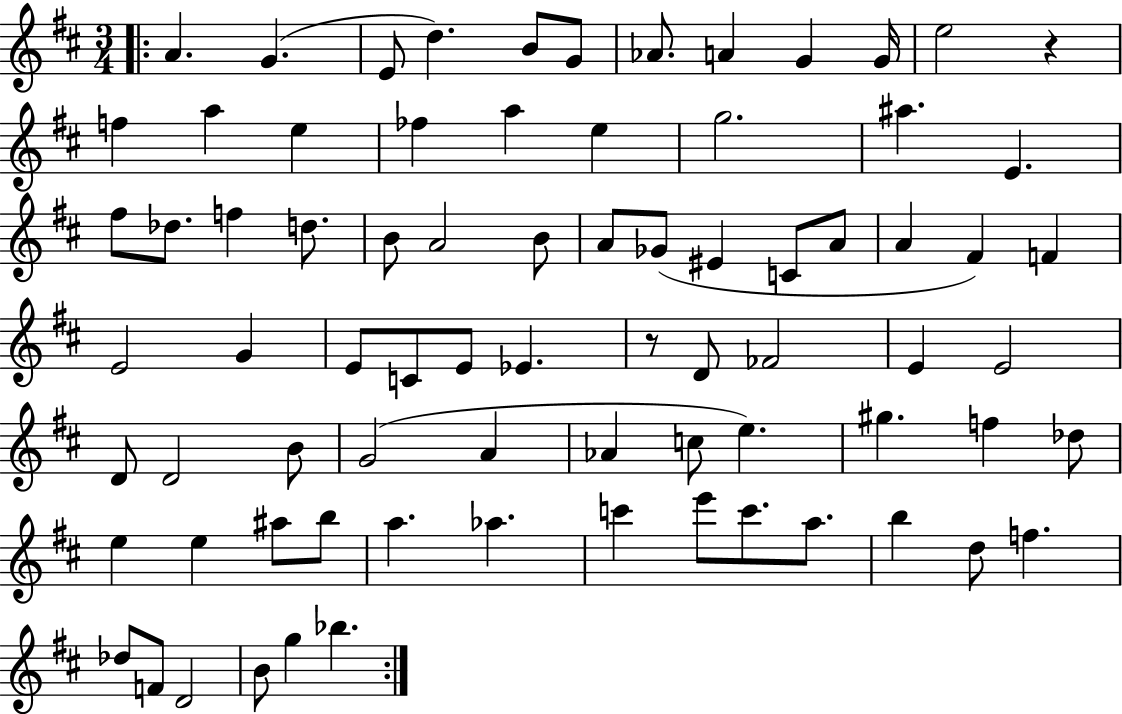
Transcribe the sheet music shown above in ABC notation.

X:1
T:
M:3/4
L:1/8
K:D
|: A3 (G3 | E d3) B G | _A3/2 =A2 G2 G/2 | e4 z2 |
=f2 a2 e2 | _f2 a2 e2 | g6 | ^a3 E3 |
f _d3/2 =f2 =d3/2 | B A4 B | A (_G ^E2 =C A | A2 F2) =F2 |
E4 G2 | E =C E _E3 | z D _F4 | E2 E4 |
D D4 B | (G4 A2 | _A2 =c e3) | ^g3 =f2 _d |
e2 e2 ^a b | a3 _a3 | =c'2 e' =c'3/2 a3/2 | b2 d =f3 |
_d =F =D4 | B g2 _b3 :|